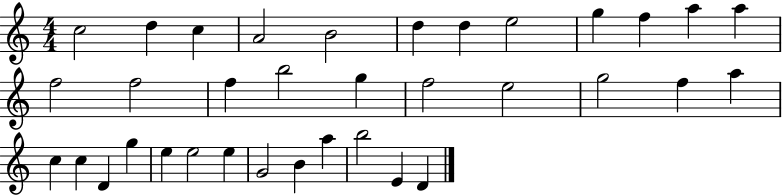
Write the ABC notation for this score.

X:1
T:
M:4/4
L:1/8
K:C
c4 d2 c2 | A4 B4 | d2 d2 e4 | g2 f2 a2 a2 |
f4 f4 | f2 b4 g2 | f4 e4 | g4 f2 a2 |
c2 c2 D2 g2 | e2 e4 e2 | G4 B2 a2 | b4 E2 D2 |]